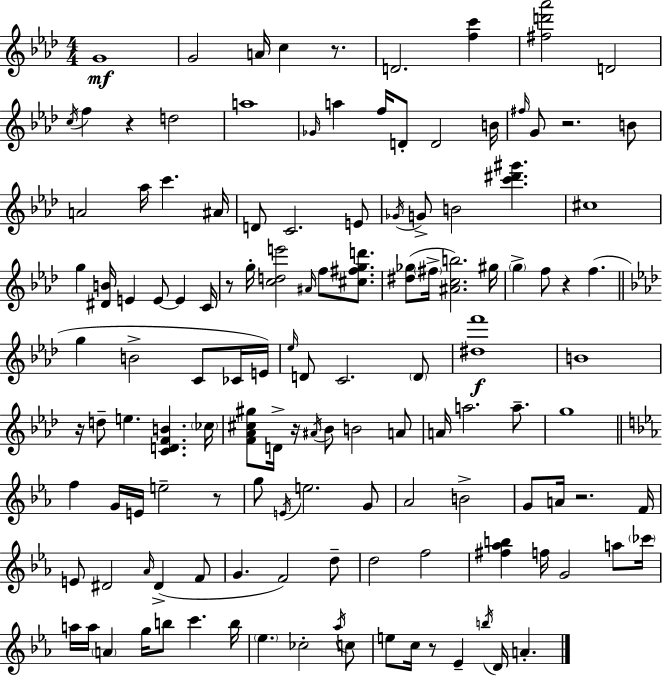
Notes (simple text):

G4/w G4/h A4/s C5/q R/e. D4/h. [F5,C6]/q [F#5,D6,Ab6]/h D4/h {C5/s} F5/q R/q D5/h A5/w {Gb4/s} A5/q F5/s D4/e D4/h B4/s {F#5/s} G4/e R/h. B4/e A4/h Ab5/s C6/q. A#4/s D4/e C4/h. E4/e {Gb4/s} G4/e B4/h [C6,D#6,G#6]/q. C#5/w G5/q [D#4,B4]/s E4/q E4/e E4/q C4/s R/e G5/s [C5,D5,E6]/h {A#4/s} F5/e [C#5,F#5,G5,D6]/e. [D#5,Gb5]/e F#5/s [A#4,C5,B5]/h. G#5/s G5/q F5/e R/q F5/q. G5/q B4/h C4/e Cb4/s E4/s {Eb5/s} D4/e C4/h. D4/e [D#5,F6]/w B4/w R/s D5/e E5/q. [C4,D4,F4,B4]/q. Cb5/s [F4,Ab4,C#5,G#5]/e D4/s R/s {A#4/s} Bb4/e B4/h A4/e A4/s A5/h. A5/e. G5/w F5/q G4/s E4/s E5/h R/e G5/e {E4/s} E5/h. G4/e Ab4/h B4/h G4/e A4/s R/h. F4/s E4/e D#4/h {Ab4/s} D#4/q F4/e G4/q. F4/h D5/e D5/h F5/h [F#5,Ab5,B5]/q F5/s G4/h A5/e Cb6/s A5/s A5/s A4/q G5/s B5/e C6/q. B5/s Eb5/q. Cb5/h {Ab5/s} C5/e E5/e C5/s R/e Eb4/q {B5/s} D4/s A4/q.